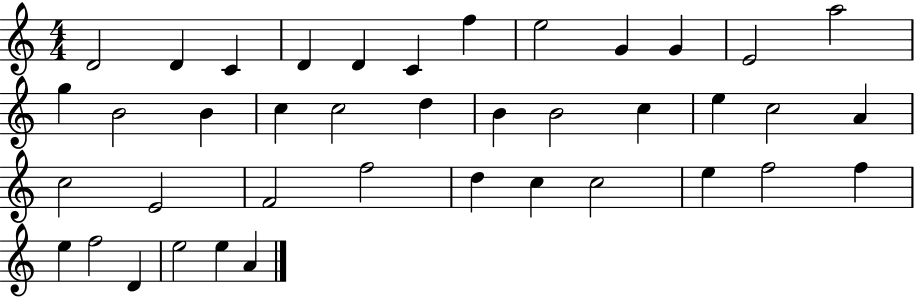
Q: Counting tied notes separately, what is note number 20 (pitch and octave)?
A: B4